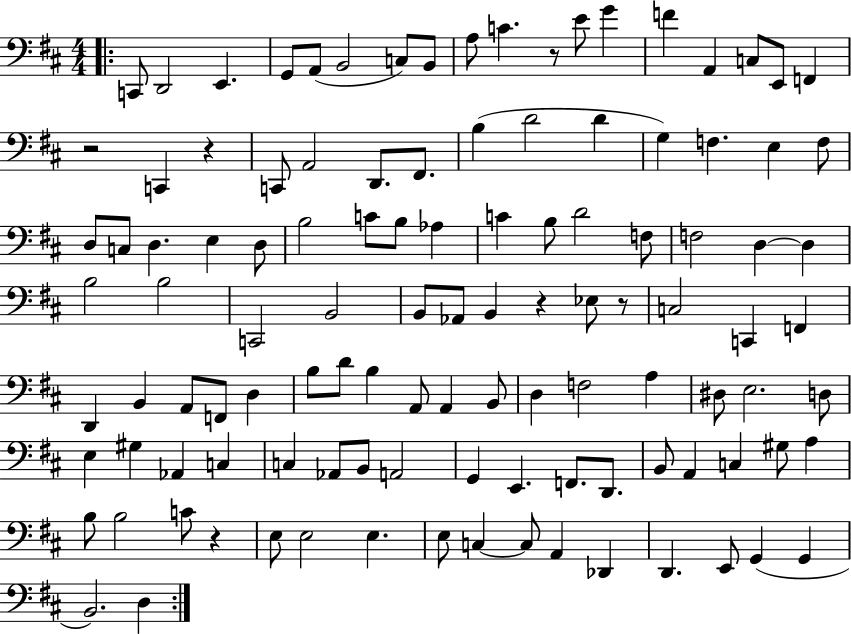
C2/e D2/h E2/q. G2/e A2/e B2/h C3/e B2/e A3/e C4/q. R/e E4/e G4/q F4/q A2/q C3/e E2/e F2/q R/h C2/q R/q C2/e A2/h D2/e. F#2/e. B3/q D4/h D4/q G3/q F3/q. E3/q F3/e D3/e C3/e D3/q. E3/q D3/e B3/h C4/e B3/e Ab3/q C4/q B3/e D4/h F3/e F3/h D3/q D3/q B3/h B3/h C2/h B2/h B2/e Ab2/e B2/q R/q Eb3/e R/e C3/h C2/q F2/q D2/q B2/q A2/e F2/e D3/q B3/e D4/e B3/q A2/e A2/q B2/e D3/q F3/h A3/q D#3/e E3/h. D3/e E3/q G#3/q Ab2/q C3/q C3/q Ab2/e B2/e A2/h G2/q E2/q. F2/e. D2/e. B2/e A2/q C3/q G#3/e A3/q B3/e B3/h C4/e R/q E3/e E3/h E3/q. E3/e C3/q C3/e A2/q Db2/q D2/q. E2/e G2/q G2/q B2/h. D3/q